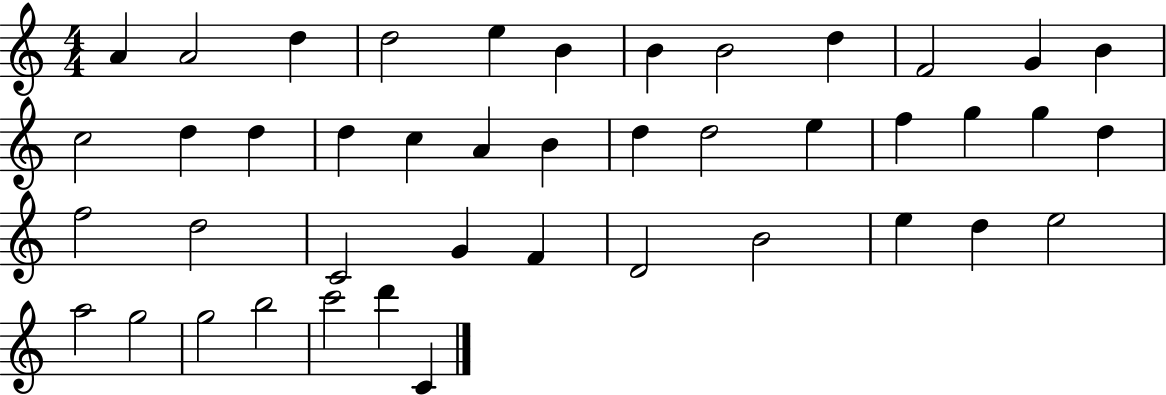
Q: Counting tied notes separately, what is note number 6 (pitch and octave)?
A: B4